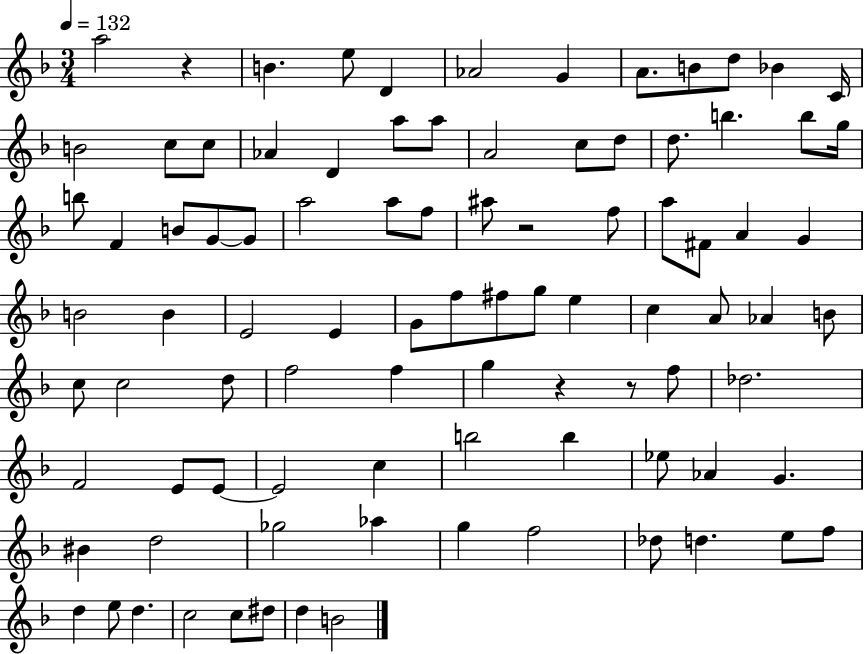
{
  \clef treble
  \numericTimeSignature
  \time 3/4
  \key f \major
  \tempo 4 = 132
  a''2 r4 | b'4. e''8 d'4 | aes'2 g'4 | a'8. b'8 d''8 bes'4 c'16 | \break b'2 c''8 c''8 | aes'4 d'4 a''8 a''8 | a'2 c''8 d''8 | d''8. b''4. b''8 g''16 | \break b''8 f'4 b'8 g'8~ g'8 | a''2 a''8 f''8 | ais''8 r2 f''8 | a''8 fis'8 a'4 g'4 | \break b'2 b'4 | e'2 e'4 | g'8 f''8 fis''8 g''8 e''4 | c''4 a'8 aes'4 b'8 | \break c''8 c''2 d''8 | f''2 f''4 | g''4 r4 r8 f''8 | des''2. | \break f'2 e'8 e'8~ | e'2 c''4 | b''2 b''4 | ees''8 aes'4 g'4. | \break bis'4 d''2 | ges''2 aes''4 | g''4 f''2 | des''8 d''4. e''8 f''8 | \break d''4 e''8 d''4. | c''2 c''8 dis''8 | d''4 b'2 | \bar "|."
}